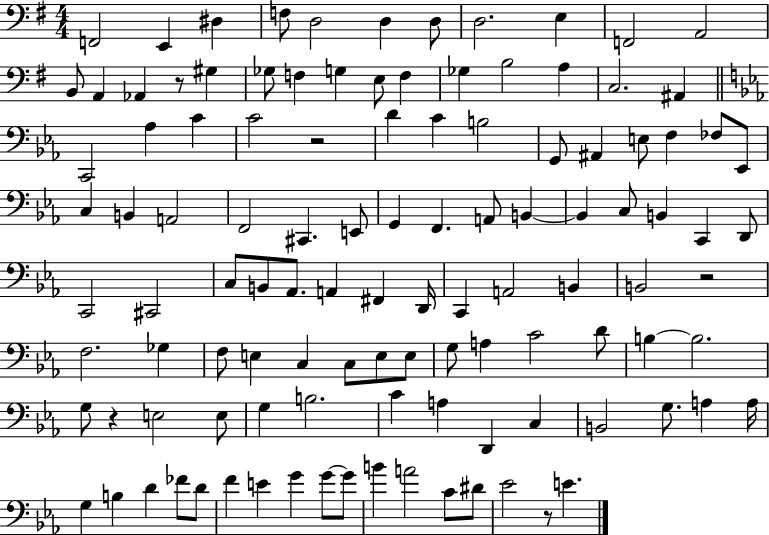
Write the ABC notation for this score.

X:1
T:
M:4/4
L:1/8
K:G clef=bass
=F,,4 E,,2 ^D,2 | =F, D,4 D,2 D, | D,6 E,2 | =F,,4 A,,4 |
B,, A,,2 _A,,2 z ^G,2 | _G, =F,2 =G,2 E, =F,2 | _G,2 B,4 A,2 | C,6 ^A,,2 ||
K:Eb clef=bass
C,,4 A,2 C2 | C4 z4 | D2 C2 =B,4 | G,, ^A,,2 =E, F,2 _F, _E,, |
C,2 =B,,2 =A,,4 | F,,4 ^C,,3 =E,, | G,,2 F,,3 =A,, =B,,2- | =B,,2 C, =B,,2 C,,2 D,, |
C,,4 ^C,,4 | C, =B,, A,,3/2 =A,,2 ^F,,2 D,,/2 | C,,2 =A,,4 =B,,2 | =B,,4 z4 |
F,6 _G,2 | F, =E,2 C,2 C, =E, =E, | G, =A,2 C4 D | =B,2- =B,6 |
G, z2 =E,4 =E, | G,2 =B,6 | C2 =A,2 D,,2 C,2 | =B,,4 G,3/2 =A,2 =A,/2 |
G,2 =B,2 D2 _F D | F2 =E2 G2 G- G | =B2 =A4 C ^D | E4 z =E3 |]